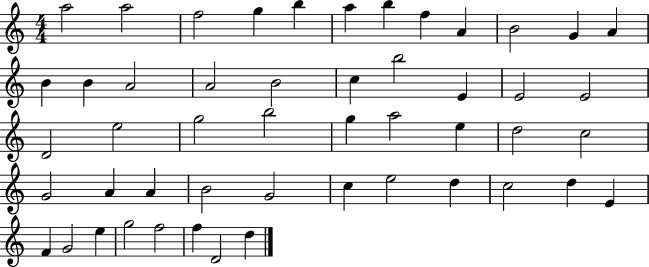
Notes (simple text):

A5/h A5/h F5/h G5/q B5/q A5/q B5/q F5/q A4/q B4/h G4/q A4/q B4/q B4/q A4/h A4/h B4/h C5/q B5/h E4/q E4/h E4/h D4/h E5/h G5/h B5/h G5/q A5/h E5/q D5/h C5/h G4/h A4/q A4/q B4/h G4/h C5/q E5/h D5/q C5/h D5/q E4/q F4/q G4/h E5/q G5/h F5/h F5/q D4/h D5/q